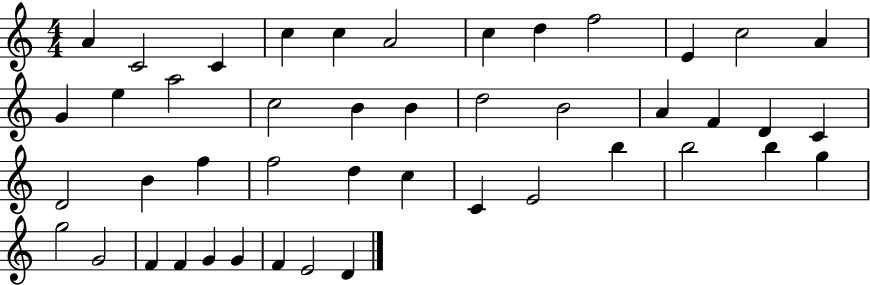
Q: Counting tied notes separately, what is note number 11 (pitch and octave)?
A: C5